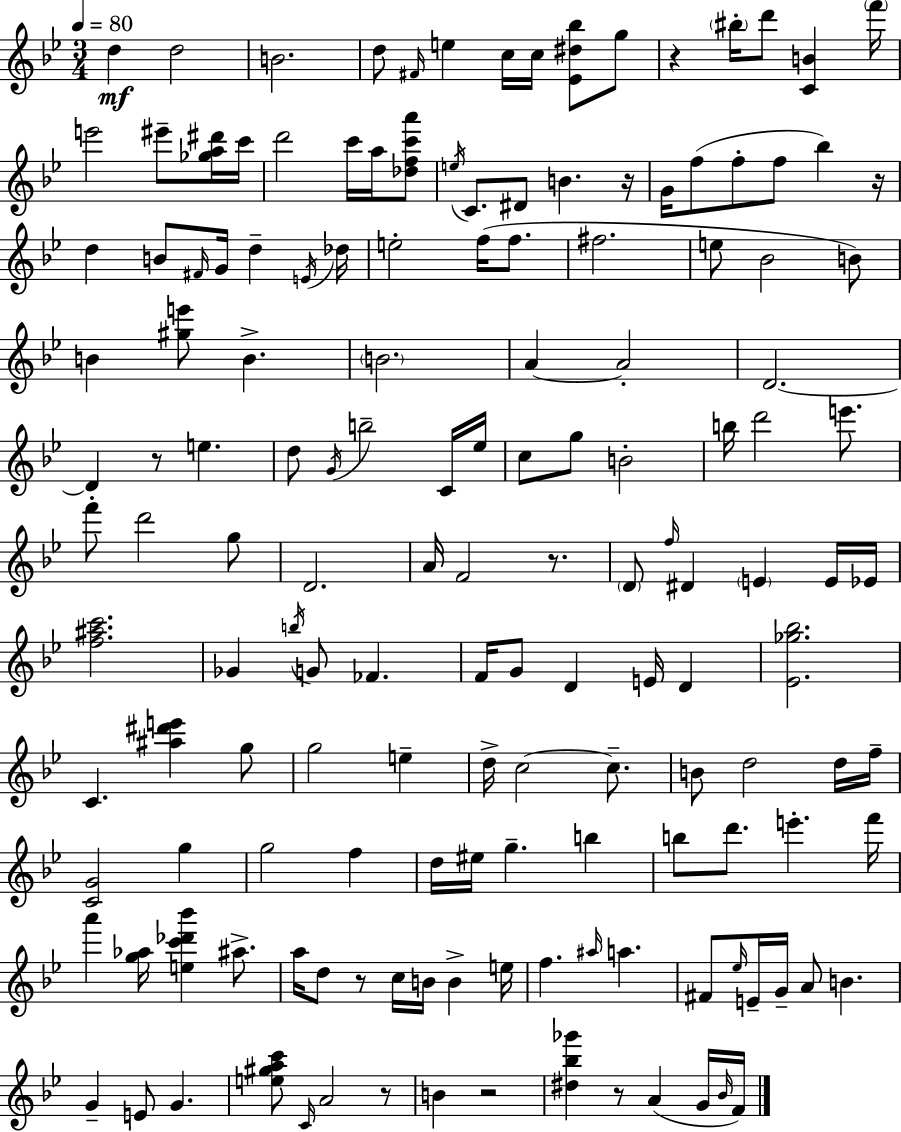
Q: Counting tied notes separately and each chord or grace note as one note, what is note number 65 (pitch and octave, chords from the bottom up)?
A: E6